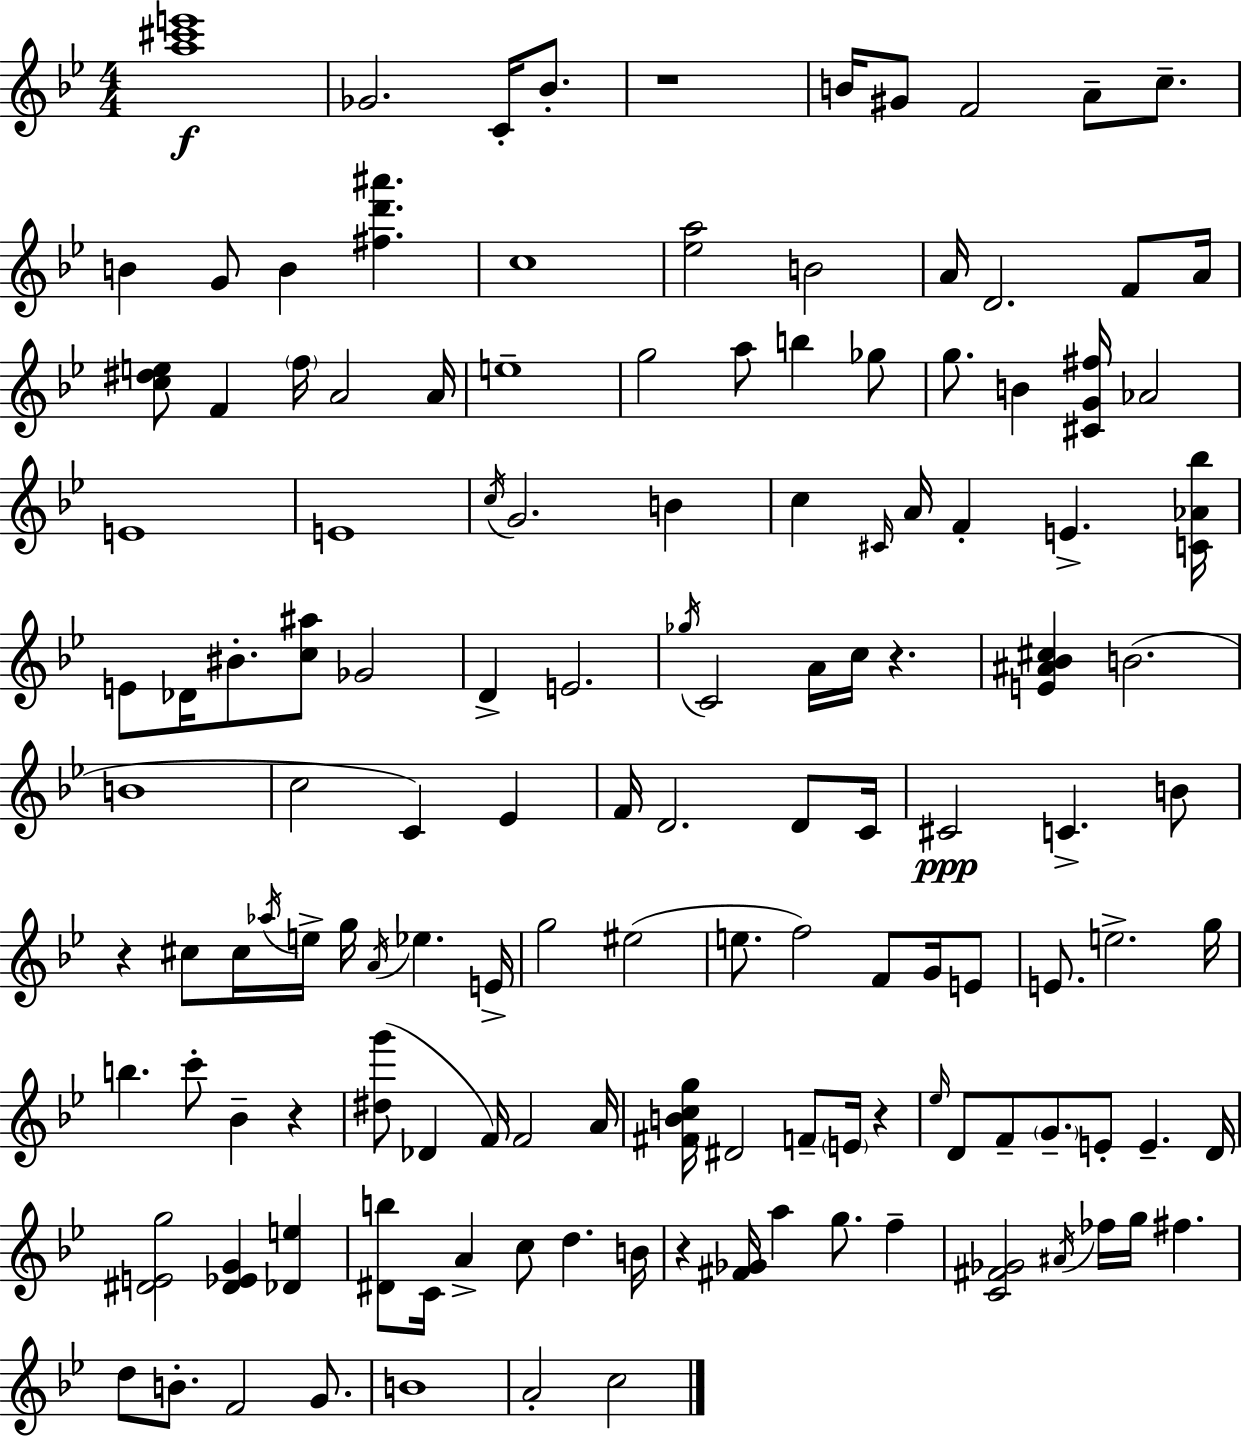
[A5,C#6,E6]/w Gb4/h. C4/s Bb4/e. R/w B4/s G#4/e F4/h A4/e C5/e. B4/q G4/e B4/q [F#5,D6,A#6]/q. C5/w [Eb5,A5]/h B4/h A4/s D4/h. F4/e A4/s [C5,D#5,E5]/e F4/q F5/s A4/h A4/s E5/w G5/h A5/e B5/q Gb5/e G5/e. B4/q [C#4,G4,F#5]/s Ab4/h E4/w E4/w {C5/s} G4/h. B4/q C5/q {C#4/s} A4/s F4/q E4/q. [C4,Ab4,Bb5]/s E4/e Db4/s B#4/e. [C5,A#5]/e Gb4/h D4/q E4/h. {Gb5/s} C4/h A4/s C5/s R/q. [E4,A#4,Bb4,C#5]/q B4/h. B4/w C5/h C4/q Eb4/q F4/s D4/h. D4/e C4/s C#4/h C4/q. B4/e R/q C#5/e C#5/s {Ab5/s} E5/s G5/s {A4/s} Eb5/q. E4/s G5/h E#5/h E5/e. F5/h F4/e G4/s E4/e E4/e. E5/h. G5/s B5/q. C6/e Bb4/q R/q [D#5,G6]/e Db4/q F4/s F4/h A4/s [F#4,B4,C5,G5]/s D#4/h F4/e E4/s R/q {Eb5/s} D4/e F4/e G4/e. E4/e E4/q. D4/s [D#4,E4,G5]/h [D#4,Eb4,G4]/q [Db4,E5]/q [D#4,B5]/e C4/s A4/q C5/e D5/q. B4/s R/q [F#4,Gb4]/s A5/q G5/e. F5/q [C4,F#4,Gb4]/h {A#4/s} Fb5/s G5/s F#5/q. D5/e B4/e. F4/h G4/e. B4/w A4/h C5/h